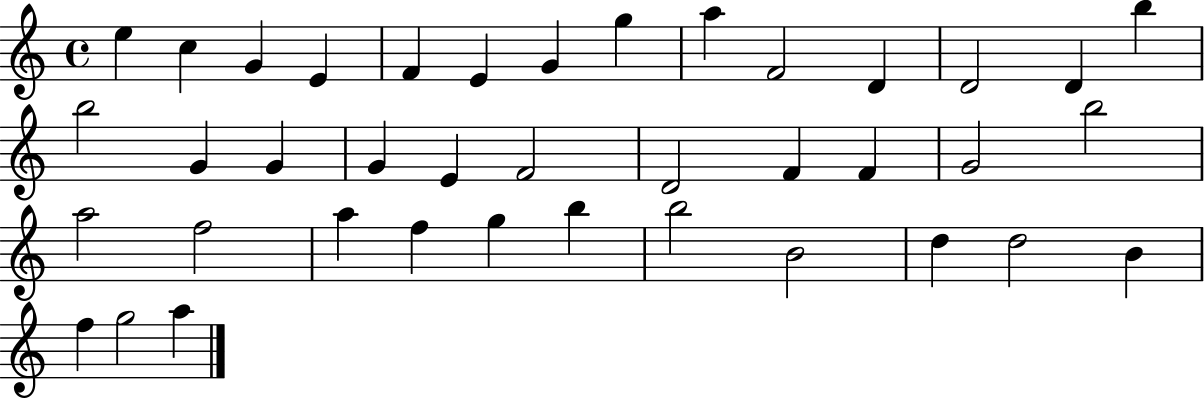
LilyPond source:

{
  \clef treble
  \time 4/4
  \defaultTimeSignature
  \key c \major
  e''4 c''4 g'4 e'4 | f'4 e'4 g'4 g''4 | a''4 f'2 d'4 | d'2 d'4 b''4 | \break b''2 g'4 g'4 | g'4 e'4 f'2 | d'2 f'4 f'4 | g'2 b''2 | \break a''2 f''2 | a''4 f''4 g''4 b''4 | b''2 b'2 | d''4 d''2 b'4 | \break f''4 g''2 a''4 | \bar "|."
}